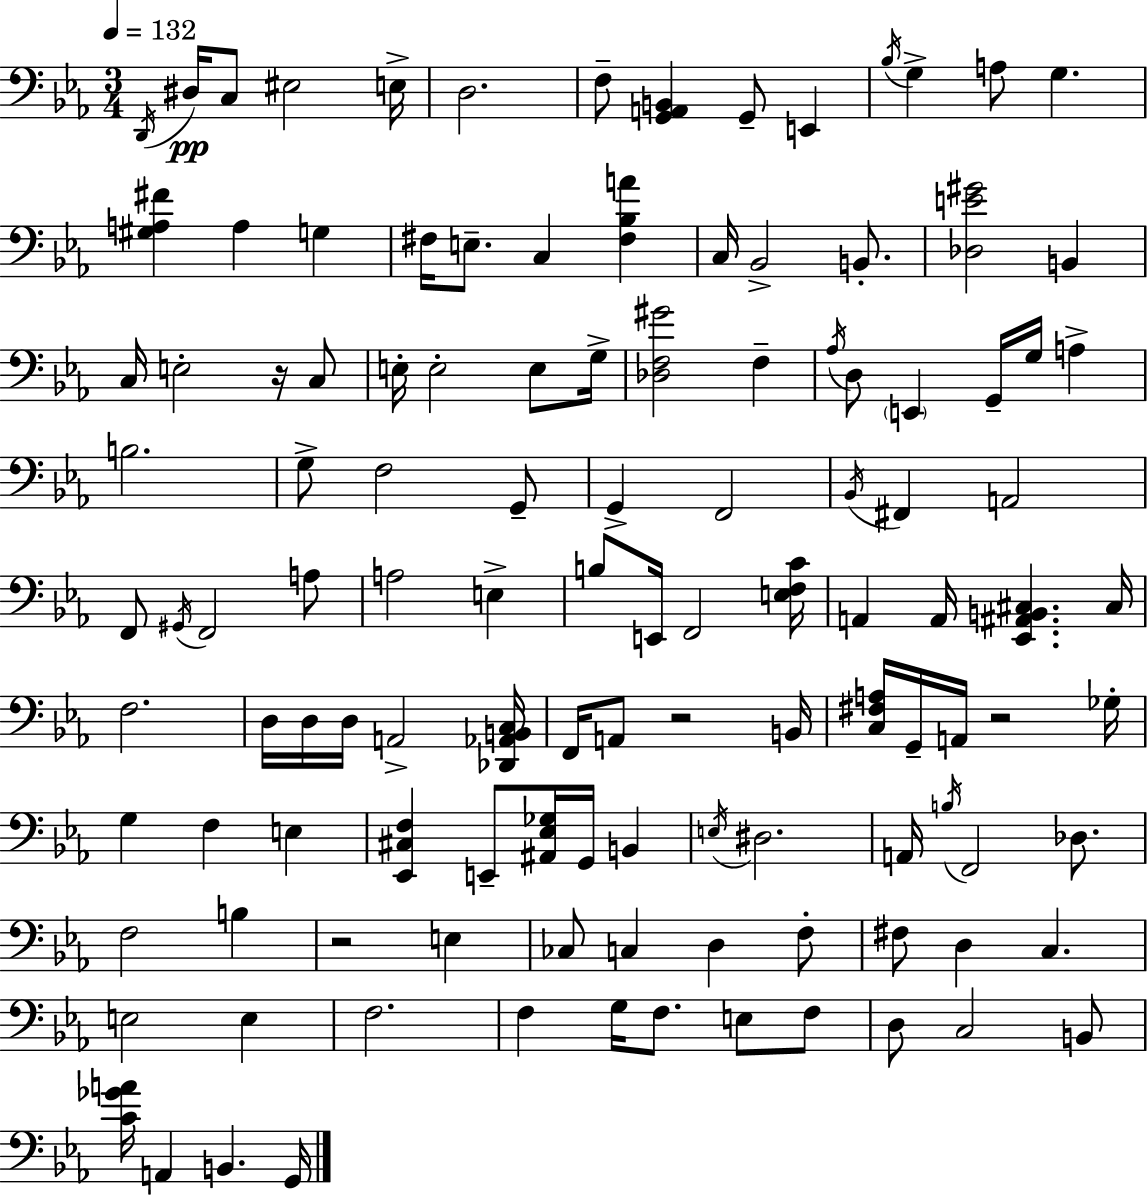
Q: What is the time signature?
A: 3/4